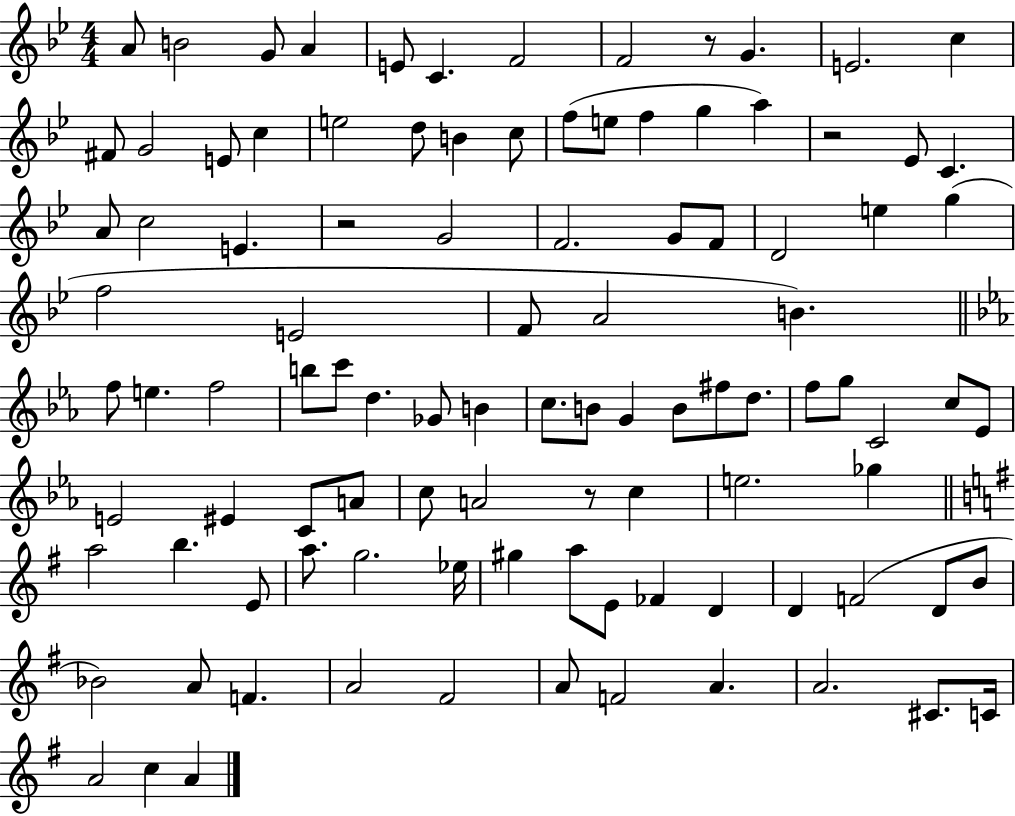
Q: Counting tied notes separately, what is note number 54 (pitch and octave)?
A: F#5